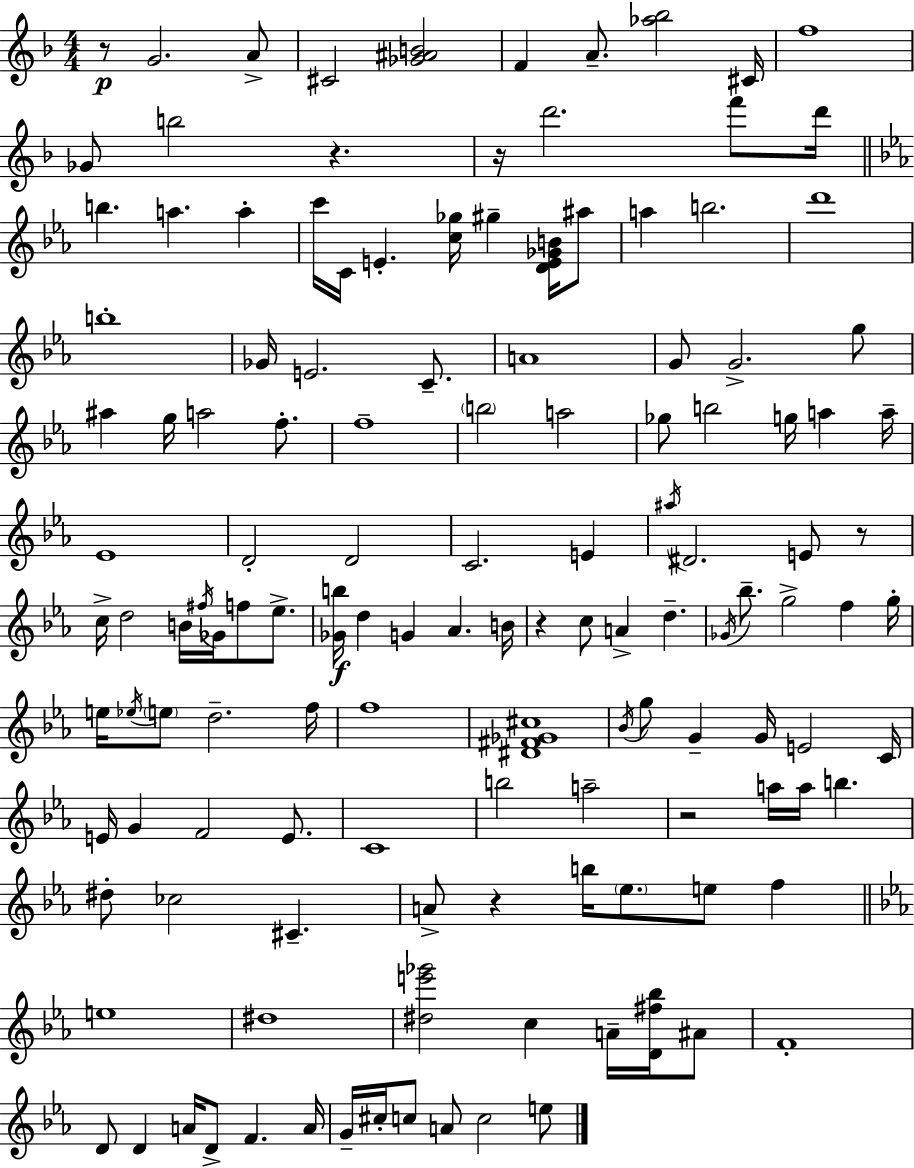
R/e G4/h. A4/e C#4/h [Gb4,A#4,B4]/h F4/q A4/e. [Ab5,Bb5]/h C#4/s F5/w Gb4/e B5/h R/q. R/s D6/h. F6/e D6/s B5/q. A5/q. A5/q C6/s C4/s E4/q. [C5,Gb5]/s G#5/q [D4,E4,Gb4,B4]/s A#5/e A5/q B5/h. D6/w B5/w Gb4/s E4/h. C4/e. A4/w G4/e G4/h. G5/e A#5/q G5/s A5/h F5/e. F5/w B5/h A5/h Gb5/e B5/h G5/s A5/q A5/s Eb4/w D4/h D4/h C4/h. E4/q {A#5/s} D#4/h. E4/e R/e C5/s D5/h B4/s {F#5/s} Gb4/s F5/e Eb5/e. [Gb4,B5]/s D5/q G4/q Ab4/q. B4/s R/q C5/e A4/q D5/q. {Gb4/s} Bb5/e. G5/h F5/q G5/s E5/s {Eb5/s} E5/e D5/h. F5/s F5/w [D#4,F#4,Gb4,C#5]/w {Bb4/s} G5/e G4/q G4/s E4/h C4/s E4/s G4/q F4/h E4/e. C4/w B5/h A5/h R/h A5/s A5/s B5/q. D#5/e Cb5/h C#4/q. A4/e R/q B5/s Eb5/e. E5/e F5/q E5/w D#5/w [D#5,E6,Gb6]/h C5/q A4/s [D4,F#5,Bb5]/s A#4/e F4/w D4/e D4/q A4/s D4/e F4/q. A4/s G4/s C#5/s C5/e A4/e C5/h E5/e